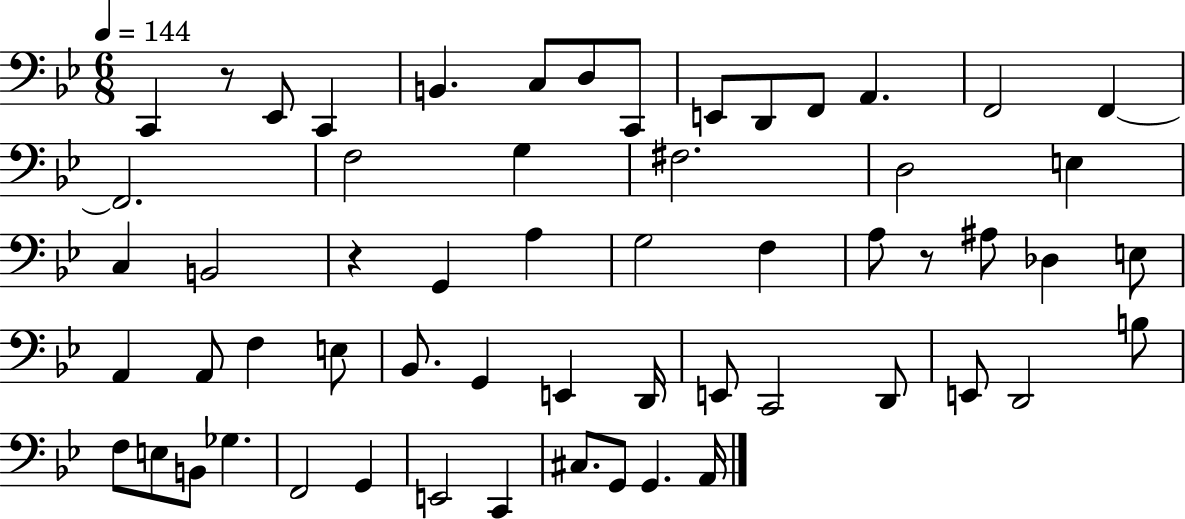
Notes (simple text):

C2/q R/e Eb2/e C2/q B2/q. C3/e D3/e C2/e E2/e D2/e F2/e A2/q. F2/h F2/q F2/h. F3/h G3/q F#3/h. D3/h E3/q C3/q B2/h R/q G2/q A3/q G3/h F3/q A3/e R/e A#3/e Db3/q E3/e A2/q A2/e F3/q E3/e Bb2/e. G2/q E2/q D2/s E2/e C2/h D2/e E2/e D2/h B3/e F3/e E3/e B2/e Gb3/q. F2/h G2/q E2/h C2/q C#3/e. G2/e G2/q. A2/s